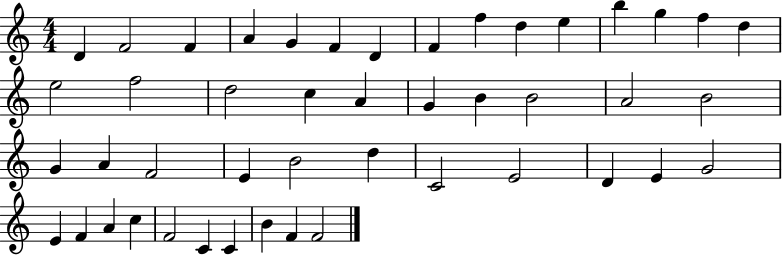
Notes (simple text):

D4/q F4/h F4/q A4/q G4/q F4/q D4/q F4/q F5/q D5/q E5/q B5/q G5/q F5/q D5/q E5/h F5/h D5/h C5/q A4/q G4/q B4/q B4/h A4/h B4/h G4/q A4/q F4/h E4/q B4/h D5/q C4/h E4/h D4/q E4/q G4/h E4/q F4/q A4/q C5/q F4/h C4/q C4/q B4/q F4/q F4/h